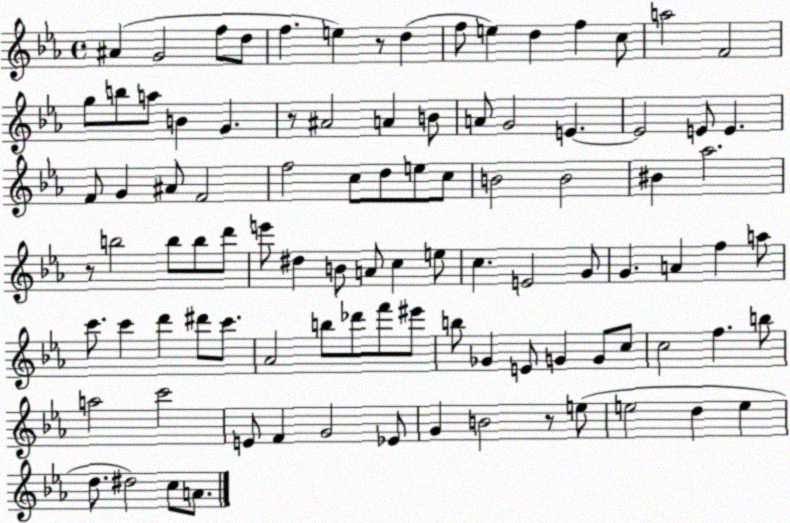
X:1
T:
M:C
L:1/8
K:Eb
(^A2 G4 f d | f3 =e2) z (d2 | f =e2) d2 f2 c | =a4 F4 |
g =b =a =B2 G3 | z ^A4 =A2 =B | =A G4 =E3- | =E4 =E =E3 |
F G2 ^A F4 | f4 c d =e c | =B4 =B4 | ^B2 a6 |
z =b4 =b =b d' | =e' ^d2 =B =A c2 =e | c3 =E4 G | G3 =A2 f2 =a |
c'3/2 c'2 d'2 ^d' c'3/2 | A4 =b _d' f' ^e' | =b _G2 =E =G2 =G c | c4 f3 =b |
=a4 c'4 | =E F2 G4 _E | G2 =B4 z (=e | =e4 d2 =e2 |
d3/2 ^d4) c =A3/2 |]